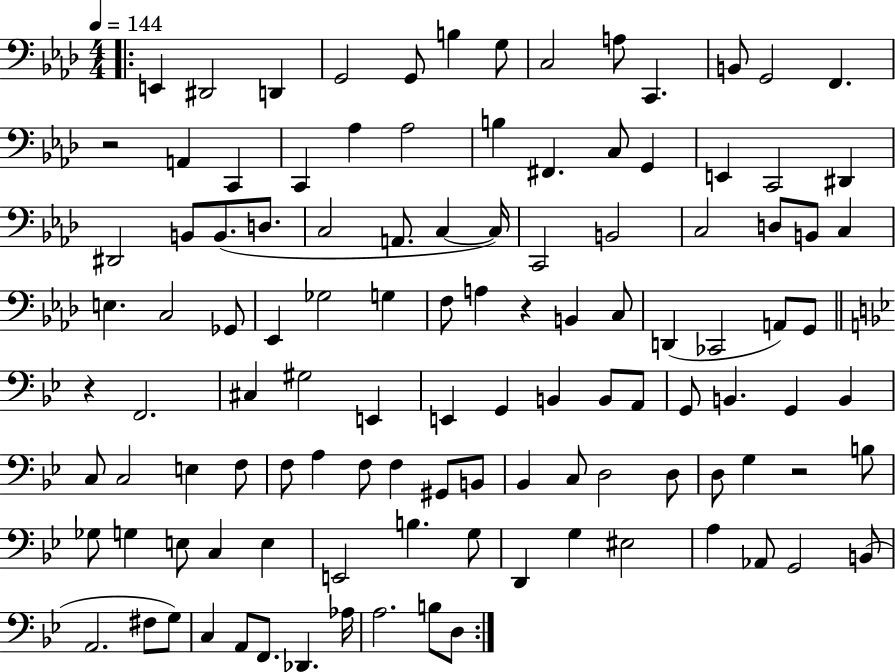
{
  \clef bass
  \numericTimeSignature
  \time 4/4
  \key aes \major
  \tempo 4 = 144
  \repeat volta 2 { \bar ".|:" e,4 dis,2 d,4 | g,2 g,8 b4 g8 | c2 a8 c,4. | b,8 g,2 f,4. | \break r2 a,4 c,4 | c,4 aes4 aes2 | b4 fis,4. c8 g,4 | e,4 c,2 dis,4 | \break dis,2 b,8 b,8.( d8. | c2 a,8. c4~ c16) | c,2 b,2 | c2 d8 b,8 c4 | \break e4. c2 ges,8 | ees,4 ges2 g4 | f8 a4 r4 b,4 c8 | d,4( ces,2 a,8) g,8 | \break \bar "||" \break \key bes \major r4 f,2. | cis4 gis2 e,4 | e,4 g,4 b,4 b,8 a,8 | g,8 b,4. g,4 b,4 | \break c8 c2 e4 f8 | f8 a4 f8 f4 gis,8 b,8 | bes,4 c8 d2 d8 | d8 g4 r2 b8 | \break ges8 g4 e8 c4 e4 | e,2 b4. g8 | d,4 g4 eis2 | a4 aes,8 g,2 b,8( | \break a,2. fis8 g8) | c4 a,8 f,8. des,4. aes16 | a2. b8 d8 | }
}